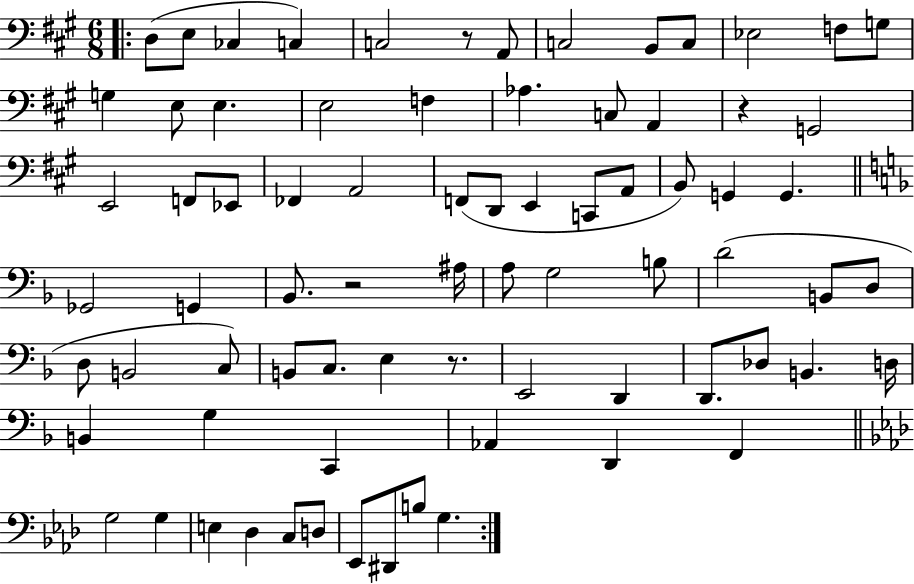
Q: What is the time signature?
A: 6/8